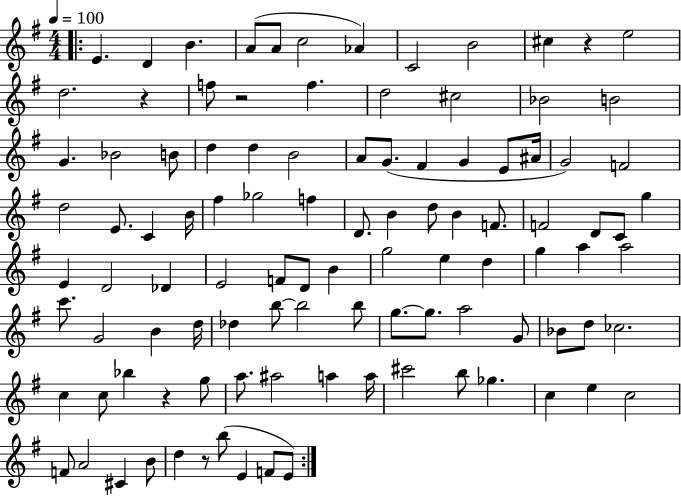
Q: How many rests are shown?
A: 5